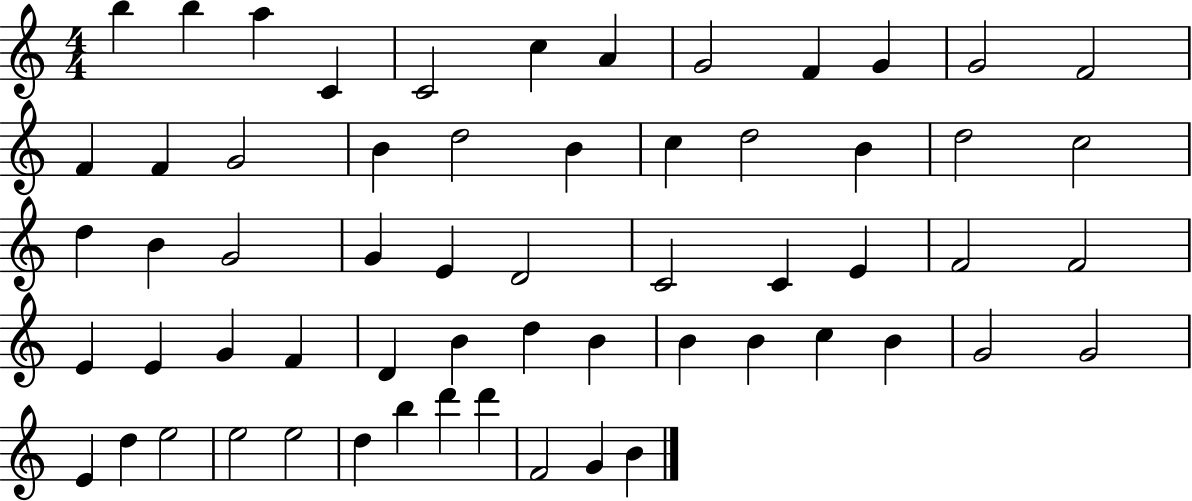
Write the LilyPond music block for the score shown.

{
  \clef treble
  \numericTimeSignature
  \time 4/4
  \key c \major
  b''4 b''4 a''4 c'4 | c'2 c''4 a'4 | g'2 f'4 g'4 | g'2 f'2 | \break f'4 f'4 g'2 | b'4 d''2 b'4 | c''4 d''2 b'4 | d''2 c''2 | \break d''4 b'4 g'2 | g'4 e'4 d'2 | c'2 c'4 e'4 | f'2 f'2 | \break e'4 e'4 g'4 f'4 | d'4 b'4 d''4 b'4 | b'4 b'4 c''4 b'4 | g'2 g'2 | \break e'4 d''4 e''2 | e''2 e''2 | d''4 b''4 d'''4 d'''4 | f'2 g'4 b'4 | \break \bar "|."
}